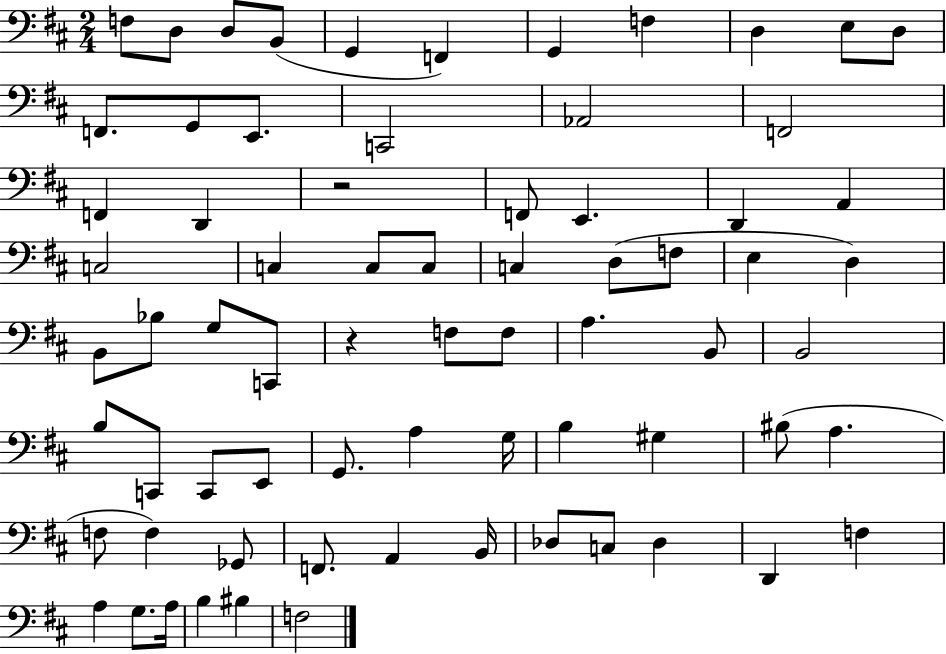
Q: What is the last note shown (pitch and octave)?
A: F3